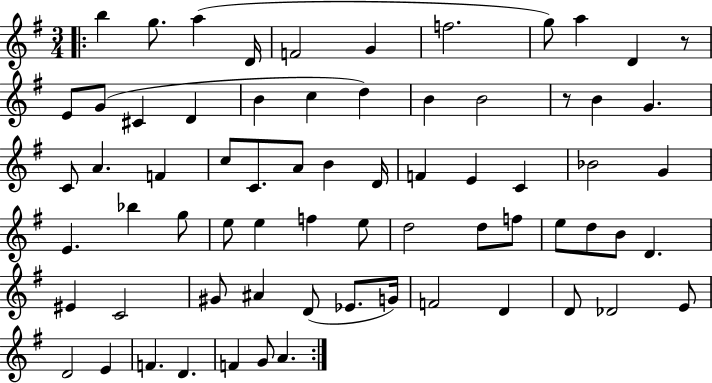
B5/q G5/e. A5/q D4/s F4/h G4/q F5/h. G5/e A5/q D4/q R/e E4/e G4/e C#4/q D4/q B4/q C5/q D5/q B4/q B4/h R/e B4/q G4/q. C4/e A4/q. F4/q C5/e C4/e. A4/e B4/q D4/s F4/q E4/q C4/q Bb4/h G4/q E4/q. Bb5/q G5/e E5/e E5/q F5/q E5/e D5/h D5/e F5/e E5/e D5/e B4/e D4/q. E#4/q C4/h G#4/e A#4/q D4/e Eb4/e. G4/s F4/h D4/q D4/e Db4/h E4/e D4/h E4/q F4/q. D4/q. F4/q G4/e A4/q.